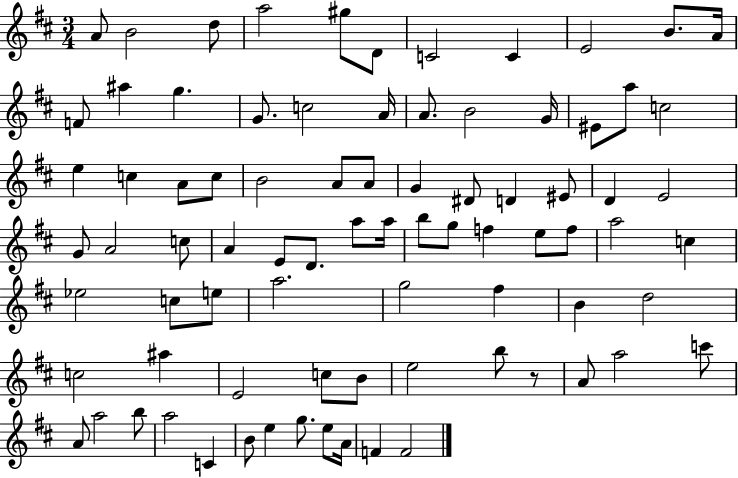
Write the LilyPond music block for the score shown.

{
  \clef treble
  \numericTimeSignature
  \time 3/4
  \key d \major
  a'8 b'2 d''8 | a''2 gis''8 d'8 | c'2 c'4 | e'2 b'8. a'16 | \break f'8 ais''4 g''4. | g'8. c''2 a'16 | a'8. b'2 g'16 | eis'8 a''8 c''2 | \break e''4 c''4 a'8 c''8 | b'2 a'8 a'8 | g'4 dis'8 d'4 eis'8 | d'4 e'2 | \break g'8 a'2 c''8 | a'4 e'8 d'8. a''8 a''16 | b''8 g''8 f''4 e''8 f''8 | a''2 c''4 | \break ees''2 c''8 e''8 | a''2. | g''2 fis''4 | b'4 d''2 | \break c''2 ais''4 | e'2 c''8 b'8 | e''2 b''8 r8 | a'8 a''2 c'''8 | \break a'8 a''2 b''8 | a''2 c'4 | b'8 e''4 g''8. e''8 a'16 | f'4 f'2 | \break \bar "|."
}